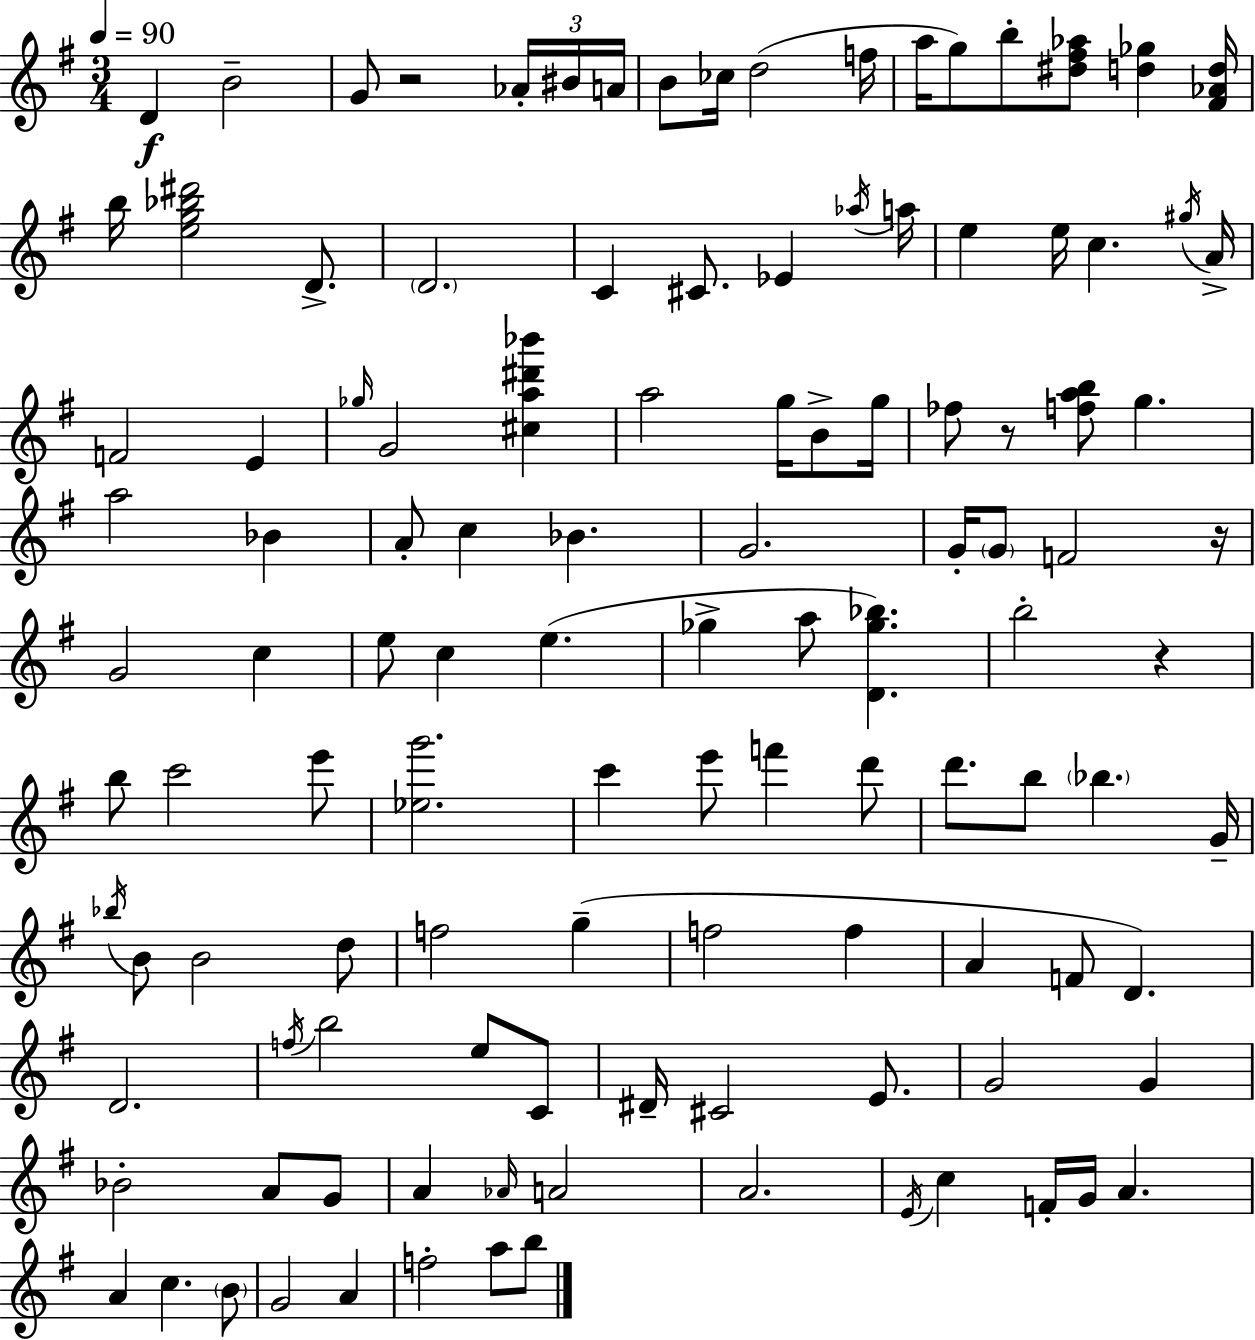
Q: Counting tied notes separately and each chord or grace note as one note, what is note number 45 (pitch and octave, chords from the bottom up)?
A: A4